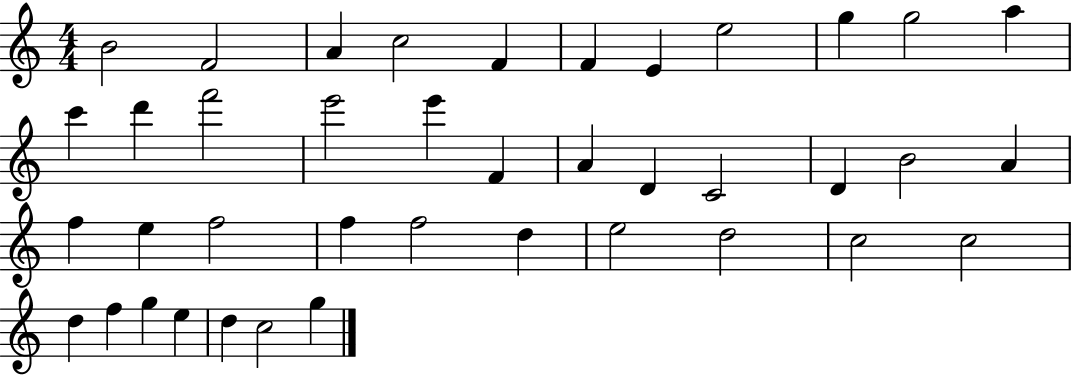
B4/h F4/h A4/q C5/h F4/q F4/q E4/q E5/h G5/q G5/h A5/q C6/q D6/q F6/h E6/h E6/q F4/q A4/q D4/q C4/h D4/q B4/h A4/q F5/q E5/q F5/h F5/q F5/h D5/q E5/h D5/h C5/h C5/h D5/q F5/q G5/q E5/q D5/q C5/h G5/q